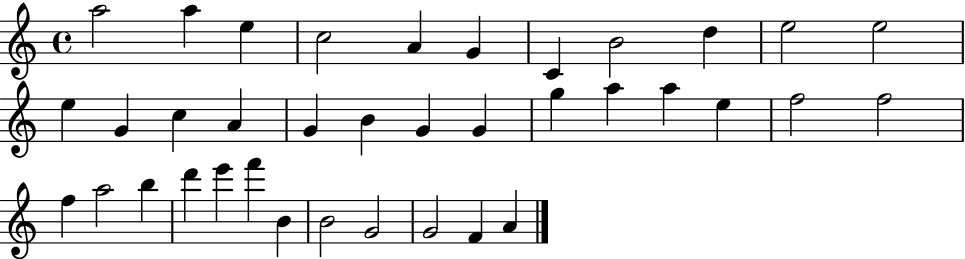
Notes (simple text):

A5/h A5/q E5/q C5/h A4/q G4/q C4/q B4/h D5/q E5/h E5/h E5/q G4/q C5/q A4/q G4/q B4/q G4/q G4/q G5/q A5/q A5/q E5/q F5/h F5/h F5/q A5/h B5/q D6/q E6/q F6/q B4/q B4/h G4/h G4/h F4/q A4/q